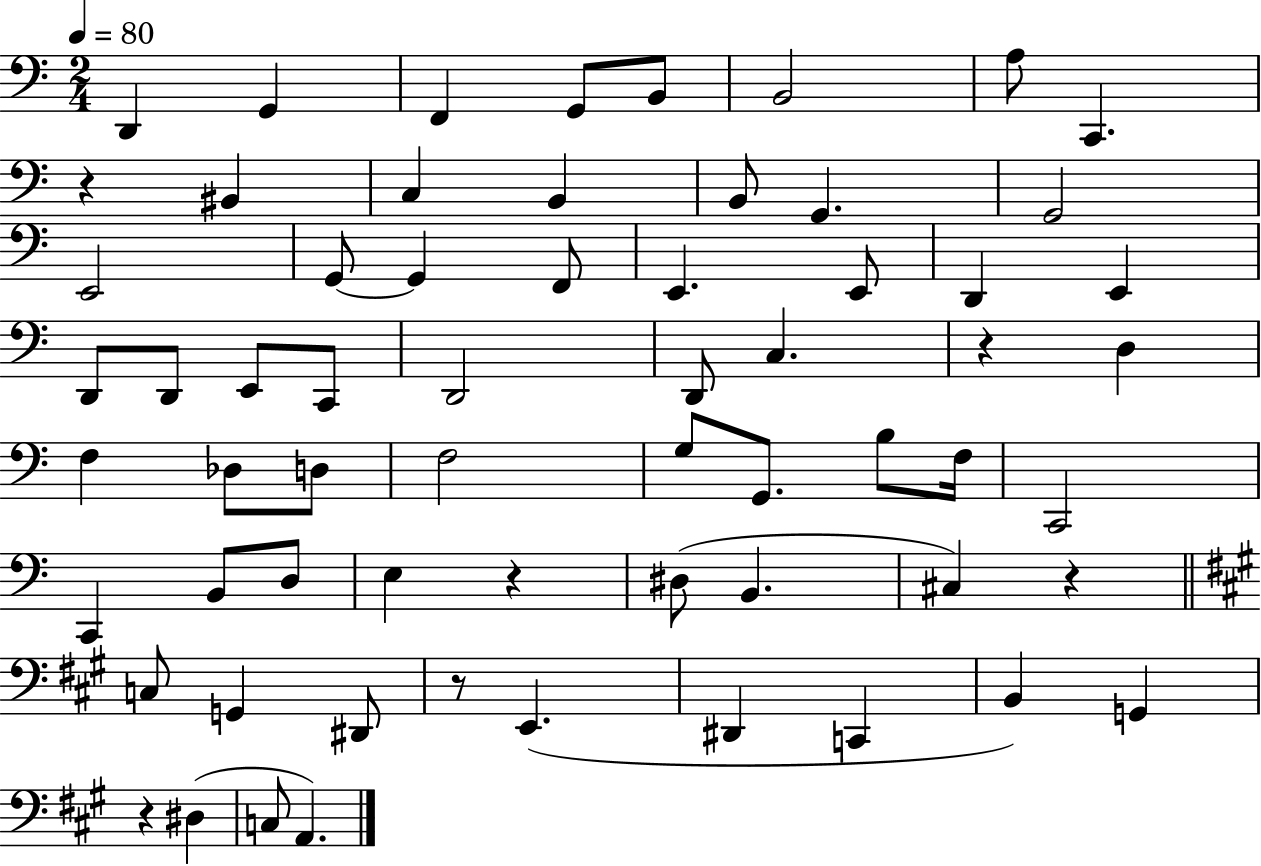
D2/q G2/q F2/q G2/e B2/e B2/h A3/e C2/q. R/q B#2/q C3/q B2/q B2/e G2/q. G2/h E2/h G2/e G2/q F2/e E2/q. E2/e D2/q E2/q D2/e D2/e E2/e C2/e D2/h D2/e C3/q. R/q D3/q F3/q Db3/e D3/e F3/h G3/e G2/e. B3/e F3/s C2/h C2/q B2/e D3/e E3/q R/q D#3/e B2/q. C#3/q R/q C3/e G2/q D#2/e R/e E2/q. D#2/q C2/q B2/q G2/q R/q D#3/q C3/e A2/q.